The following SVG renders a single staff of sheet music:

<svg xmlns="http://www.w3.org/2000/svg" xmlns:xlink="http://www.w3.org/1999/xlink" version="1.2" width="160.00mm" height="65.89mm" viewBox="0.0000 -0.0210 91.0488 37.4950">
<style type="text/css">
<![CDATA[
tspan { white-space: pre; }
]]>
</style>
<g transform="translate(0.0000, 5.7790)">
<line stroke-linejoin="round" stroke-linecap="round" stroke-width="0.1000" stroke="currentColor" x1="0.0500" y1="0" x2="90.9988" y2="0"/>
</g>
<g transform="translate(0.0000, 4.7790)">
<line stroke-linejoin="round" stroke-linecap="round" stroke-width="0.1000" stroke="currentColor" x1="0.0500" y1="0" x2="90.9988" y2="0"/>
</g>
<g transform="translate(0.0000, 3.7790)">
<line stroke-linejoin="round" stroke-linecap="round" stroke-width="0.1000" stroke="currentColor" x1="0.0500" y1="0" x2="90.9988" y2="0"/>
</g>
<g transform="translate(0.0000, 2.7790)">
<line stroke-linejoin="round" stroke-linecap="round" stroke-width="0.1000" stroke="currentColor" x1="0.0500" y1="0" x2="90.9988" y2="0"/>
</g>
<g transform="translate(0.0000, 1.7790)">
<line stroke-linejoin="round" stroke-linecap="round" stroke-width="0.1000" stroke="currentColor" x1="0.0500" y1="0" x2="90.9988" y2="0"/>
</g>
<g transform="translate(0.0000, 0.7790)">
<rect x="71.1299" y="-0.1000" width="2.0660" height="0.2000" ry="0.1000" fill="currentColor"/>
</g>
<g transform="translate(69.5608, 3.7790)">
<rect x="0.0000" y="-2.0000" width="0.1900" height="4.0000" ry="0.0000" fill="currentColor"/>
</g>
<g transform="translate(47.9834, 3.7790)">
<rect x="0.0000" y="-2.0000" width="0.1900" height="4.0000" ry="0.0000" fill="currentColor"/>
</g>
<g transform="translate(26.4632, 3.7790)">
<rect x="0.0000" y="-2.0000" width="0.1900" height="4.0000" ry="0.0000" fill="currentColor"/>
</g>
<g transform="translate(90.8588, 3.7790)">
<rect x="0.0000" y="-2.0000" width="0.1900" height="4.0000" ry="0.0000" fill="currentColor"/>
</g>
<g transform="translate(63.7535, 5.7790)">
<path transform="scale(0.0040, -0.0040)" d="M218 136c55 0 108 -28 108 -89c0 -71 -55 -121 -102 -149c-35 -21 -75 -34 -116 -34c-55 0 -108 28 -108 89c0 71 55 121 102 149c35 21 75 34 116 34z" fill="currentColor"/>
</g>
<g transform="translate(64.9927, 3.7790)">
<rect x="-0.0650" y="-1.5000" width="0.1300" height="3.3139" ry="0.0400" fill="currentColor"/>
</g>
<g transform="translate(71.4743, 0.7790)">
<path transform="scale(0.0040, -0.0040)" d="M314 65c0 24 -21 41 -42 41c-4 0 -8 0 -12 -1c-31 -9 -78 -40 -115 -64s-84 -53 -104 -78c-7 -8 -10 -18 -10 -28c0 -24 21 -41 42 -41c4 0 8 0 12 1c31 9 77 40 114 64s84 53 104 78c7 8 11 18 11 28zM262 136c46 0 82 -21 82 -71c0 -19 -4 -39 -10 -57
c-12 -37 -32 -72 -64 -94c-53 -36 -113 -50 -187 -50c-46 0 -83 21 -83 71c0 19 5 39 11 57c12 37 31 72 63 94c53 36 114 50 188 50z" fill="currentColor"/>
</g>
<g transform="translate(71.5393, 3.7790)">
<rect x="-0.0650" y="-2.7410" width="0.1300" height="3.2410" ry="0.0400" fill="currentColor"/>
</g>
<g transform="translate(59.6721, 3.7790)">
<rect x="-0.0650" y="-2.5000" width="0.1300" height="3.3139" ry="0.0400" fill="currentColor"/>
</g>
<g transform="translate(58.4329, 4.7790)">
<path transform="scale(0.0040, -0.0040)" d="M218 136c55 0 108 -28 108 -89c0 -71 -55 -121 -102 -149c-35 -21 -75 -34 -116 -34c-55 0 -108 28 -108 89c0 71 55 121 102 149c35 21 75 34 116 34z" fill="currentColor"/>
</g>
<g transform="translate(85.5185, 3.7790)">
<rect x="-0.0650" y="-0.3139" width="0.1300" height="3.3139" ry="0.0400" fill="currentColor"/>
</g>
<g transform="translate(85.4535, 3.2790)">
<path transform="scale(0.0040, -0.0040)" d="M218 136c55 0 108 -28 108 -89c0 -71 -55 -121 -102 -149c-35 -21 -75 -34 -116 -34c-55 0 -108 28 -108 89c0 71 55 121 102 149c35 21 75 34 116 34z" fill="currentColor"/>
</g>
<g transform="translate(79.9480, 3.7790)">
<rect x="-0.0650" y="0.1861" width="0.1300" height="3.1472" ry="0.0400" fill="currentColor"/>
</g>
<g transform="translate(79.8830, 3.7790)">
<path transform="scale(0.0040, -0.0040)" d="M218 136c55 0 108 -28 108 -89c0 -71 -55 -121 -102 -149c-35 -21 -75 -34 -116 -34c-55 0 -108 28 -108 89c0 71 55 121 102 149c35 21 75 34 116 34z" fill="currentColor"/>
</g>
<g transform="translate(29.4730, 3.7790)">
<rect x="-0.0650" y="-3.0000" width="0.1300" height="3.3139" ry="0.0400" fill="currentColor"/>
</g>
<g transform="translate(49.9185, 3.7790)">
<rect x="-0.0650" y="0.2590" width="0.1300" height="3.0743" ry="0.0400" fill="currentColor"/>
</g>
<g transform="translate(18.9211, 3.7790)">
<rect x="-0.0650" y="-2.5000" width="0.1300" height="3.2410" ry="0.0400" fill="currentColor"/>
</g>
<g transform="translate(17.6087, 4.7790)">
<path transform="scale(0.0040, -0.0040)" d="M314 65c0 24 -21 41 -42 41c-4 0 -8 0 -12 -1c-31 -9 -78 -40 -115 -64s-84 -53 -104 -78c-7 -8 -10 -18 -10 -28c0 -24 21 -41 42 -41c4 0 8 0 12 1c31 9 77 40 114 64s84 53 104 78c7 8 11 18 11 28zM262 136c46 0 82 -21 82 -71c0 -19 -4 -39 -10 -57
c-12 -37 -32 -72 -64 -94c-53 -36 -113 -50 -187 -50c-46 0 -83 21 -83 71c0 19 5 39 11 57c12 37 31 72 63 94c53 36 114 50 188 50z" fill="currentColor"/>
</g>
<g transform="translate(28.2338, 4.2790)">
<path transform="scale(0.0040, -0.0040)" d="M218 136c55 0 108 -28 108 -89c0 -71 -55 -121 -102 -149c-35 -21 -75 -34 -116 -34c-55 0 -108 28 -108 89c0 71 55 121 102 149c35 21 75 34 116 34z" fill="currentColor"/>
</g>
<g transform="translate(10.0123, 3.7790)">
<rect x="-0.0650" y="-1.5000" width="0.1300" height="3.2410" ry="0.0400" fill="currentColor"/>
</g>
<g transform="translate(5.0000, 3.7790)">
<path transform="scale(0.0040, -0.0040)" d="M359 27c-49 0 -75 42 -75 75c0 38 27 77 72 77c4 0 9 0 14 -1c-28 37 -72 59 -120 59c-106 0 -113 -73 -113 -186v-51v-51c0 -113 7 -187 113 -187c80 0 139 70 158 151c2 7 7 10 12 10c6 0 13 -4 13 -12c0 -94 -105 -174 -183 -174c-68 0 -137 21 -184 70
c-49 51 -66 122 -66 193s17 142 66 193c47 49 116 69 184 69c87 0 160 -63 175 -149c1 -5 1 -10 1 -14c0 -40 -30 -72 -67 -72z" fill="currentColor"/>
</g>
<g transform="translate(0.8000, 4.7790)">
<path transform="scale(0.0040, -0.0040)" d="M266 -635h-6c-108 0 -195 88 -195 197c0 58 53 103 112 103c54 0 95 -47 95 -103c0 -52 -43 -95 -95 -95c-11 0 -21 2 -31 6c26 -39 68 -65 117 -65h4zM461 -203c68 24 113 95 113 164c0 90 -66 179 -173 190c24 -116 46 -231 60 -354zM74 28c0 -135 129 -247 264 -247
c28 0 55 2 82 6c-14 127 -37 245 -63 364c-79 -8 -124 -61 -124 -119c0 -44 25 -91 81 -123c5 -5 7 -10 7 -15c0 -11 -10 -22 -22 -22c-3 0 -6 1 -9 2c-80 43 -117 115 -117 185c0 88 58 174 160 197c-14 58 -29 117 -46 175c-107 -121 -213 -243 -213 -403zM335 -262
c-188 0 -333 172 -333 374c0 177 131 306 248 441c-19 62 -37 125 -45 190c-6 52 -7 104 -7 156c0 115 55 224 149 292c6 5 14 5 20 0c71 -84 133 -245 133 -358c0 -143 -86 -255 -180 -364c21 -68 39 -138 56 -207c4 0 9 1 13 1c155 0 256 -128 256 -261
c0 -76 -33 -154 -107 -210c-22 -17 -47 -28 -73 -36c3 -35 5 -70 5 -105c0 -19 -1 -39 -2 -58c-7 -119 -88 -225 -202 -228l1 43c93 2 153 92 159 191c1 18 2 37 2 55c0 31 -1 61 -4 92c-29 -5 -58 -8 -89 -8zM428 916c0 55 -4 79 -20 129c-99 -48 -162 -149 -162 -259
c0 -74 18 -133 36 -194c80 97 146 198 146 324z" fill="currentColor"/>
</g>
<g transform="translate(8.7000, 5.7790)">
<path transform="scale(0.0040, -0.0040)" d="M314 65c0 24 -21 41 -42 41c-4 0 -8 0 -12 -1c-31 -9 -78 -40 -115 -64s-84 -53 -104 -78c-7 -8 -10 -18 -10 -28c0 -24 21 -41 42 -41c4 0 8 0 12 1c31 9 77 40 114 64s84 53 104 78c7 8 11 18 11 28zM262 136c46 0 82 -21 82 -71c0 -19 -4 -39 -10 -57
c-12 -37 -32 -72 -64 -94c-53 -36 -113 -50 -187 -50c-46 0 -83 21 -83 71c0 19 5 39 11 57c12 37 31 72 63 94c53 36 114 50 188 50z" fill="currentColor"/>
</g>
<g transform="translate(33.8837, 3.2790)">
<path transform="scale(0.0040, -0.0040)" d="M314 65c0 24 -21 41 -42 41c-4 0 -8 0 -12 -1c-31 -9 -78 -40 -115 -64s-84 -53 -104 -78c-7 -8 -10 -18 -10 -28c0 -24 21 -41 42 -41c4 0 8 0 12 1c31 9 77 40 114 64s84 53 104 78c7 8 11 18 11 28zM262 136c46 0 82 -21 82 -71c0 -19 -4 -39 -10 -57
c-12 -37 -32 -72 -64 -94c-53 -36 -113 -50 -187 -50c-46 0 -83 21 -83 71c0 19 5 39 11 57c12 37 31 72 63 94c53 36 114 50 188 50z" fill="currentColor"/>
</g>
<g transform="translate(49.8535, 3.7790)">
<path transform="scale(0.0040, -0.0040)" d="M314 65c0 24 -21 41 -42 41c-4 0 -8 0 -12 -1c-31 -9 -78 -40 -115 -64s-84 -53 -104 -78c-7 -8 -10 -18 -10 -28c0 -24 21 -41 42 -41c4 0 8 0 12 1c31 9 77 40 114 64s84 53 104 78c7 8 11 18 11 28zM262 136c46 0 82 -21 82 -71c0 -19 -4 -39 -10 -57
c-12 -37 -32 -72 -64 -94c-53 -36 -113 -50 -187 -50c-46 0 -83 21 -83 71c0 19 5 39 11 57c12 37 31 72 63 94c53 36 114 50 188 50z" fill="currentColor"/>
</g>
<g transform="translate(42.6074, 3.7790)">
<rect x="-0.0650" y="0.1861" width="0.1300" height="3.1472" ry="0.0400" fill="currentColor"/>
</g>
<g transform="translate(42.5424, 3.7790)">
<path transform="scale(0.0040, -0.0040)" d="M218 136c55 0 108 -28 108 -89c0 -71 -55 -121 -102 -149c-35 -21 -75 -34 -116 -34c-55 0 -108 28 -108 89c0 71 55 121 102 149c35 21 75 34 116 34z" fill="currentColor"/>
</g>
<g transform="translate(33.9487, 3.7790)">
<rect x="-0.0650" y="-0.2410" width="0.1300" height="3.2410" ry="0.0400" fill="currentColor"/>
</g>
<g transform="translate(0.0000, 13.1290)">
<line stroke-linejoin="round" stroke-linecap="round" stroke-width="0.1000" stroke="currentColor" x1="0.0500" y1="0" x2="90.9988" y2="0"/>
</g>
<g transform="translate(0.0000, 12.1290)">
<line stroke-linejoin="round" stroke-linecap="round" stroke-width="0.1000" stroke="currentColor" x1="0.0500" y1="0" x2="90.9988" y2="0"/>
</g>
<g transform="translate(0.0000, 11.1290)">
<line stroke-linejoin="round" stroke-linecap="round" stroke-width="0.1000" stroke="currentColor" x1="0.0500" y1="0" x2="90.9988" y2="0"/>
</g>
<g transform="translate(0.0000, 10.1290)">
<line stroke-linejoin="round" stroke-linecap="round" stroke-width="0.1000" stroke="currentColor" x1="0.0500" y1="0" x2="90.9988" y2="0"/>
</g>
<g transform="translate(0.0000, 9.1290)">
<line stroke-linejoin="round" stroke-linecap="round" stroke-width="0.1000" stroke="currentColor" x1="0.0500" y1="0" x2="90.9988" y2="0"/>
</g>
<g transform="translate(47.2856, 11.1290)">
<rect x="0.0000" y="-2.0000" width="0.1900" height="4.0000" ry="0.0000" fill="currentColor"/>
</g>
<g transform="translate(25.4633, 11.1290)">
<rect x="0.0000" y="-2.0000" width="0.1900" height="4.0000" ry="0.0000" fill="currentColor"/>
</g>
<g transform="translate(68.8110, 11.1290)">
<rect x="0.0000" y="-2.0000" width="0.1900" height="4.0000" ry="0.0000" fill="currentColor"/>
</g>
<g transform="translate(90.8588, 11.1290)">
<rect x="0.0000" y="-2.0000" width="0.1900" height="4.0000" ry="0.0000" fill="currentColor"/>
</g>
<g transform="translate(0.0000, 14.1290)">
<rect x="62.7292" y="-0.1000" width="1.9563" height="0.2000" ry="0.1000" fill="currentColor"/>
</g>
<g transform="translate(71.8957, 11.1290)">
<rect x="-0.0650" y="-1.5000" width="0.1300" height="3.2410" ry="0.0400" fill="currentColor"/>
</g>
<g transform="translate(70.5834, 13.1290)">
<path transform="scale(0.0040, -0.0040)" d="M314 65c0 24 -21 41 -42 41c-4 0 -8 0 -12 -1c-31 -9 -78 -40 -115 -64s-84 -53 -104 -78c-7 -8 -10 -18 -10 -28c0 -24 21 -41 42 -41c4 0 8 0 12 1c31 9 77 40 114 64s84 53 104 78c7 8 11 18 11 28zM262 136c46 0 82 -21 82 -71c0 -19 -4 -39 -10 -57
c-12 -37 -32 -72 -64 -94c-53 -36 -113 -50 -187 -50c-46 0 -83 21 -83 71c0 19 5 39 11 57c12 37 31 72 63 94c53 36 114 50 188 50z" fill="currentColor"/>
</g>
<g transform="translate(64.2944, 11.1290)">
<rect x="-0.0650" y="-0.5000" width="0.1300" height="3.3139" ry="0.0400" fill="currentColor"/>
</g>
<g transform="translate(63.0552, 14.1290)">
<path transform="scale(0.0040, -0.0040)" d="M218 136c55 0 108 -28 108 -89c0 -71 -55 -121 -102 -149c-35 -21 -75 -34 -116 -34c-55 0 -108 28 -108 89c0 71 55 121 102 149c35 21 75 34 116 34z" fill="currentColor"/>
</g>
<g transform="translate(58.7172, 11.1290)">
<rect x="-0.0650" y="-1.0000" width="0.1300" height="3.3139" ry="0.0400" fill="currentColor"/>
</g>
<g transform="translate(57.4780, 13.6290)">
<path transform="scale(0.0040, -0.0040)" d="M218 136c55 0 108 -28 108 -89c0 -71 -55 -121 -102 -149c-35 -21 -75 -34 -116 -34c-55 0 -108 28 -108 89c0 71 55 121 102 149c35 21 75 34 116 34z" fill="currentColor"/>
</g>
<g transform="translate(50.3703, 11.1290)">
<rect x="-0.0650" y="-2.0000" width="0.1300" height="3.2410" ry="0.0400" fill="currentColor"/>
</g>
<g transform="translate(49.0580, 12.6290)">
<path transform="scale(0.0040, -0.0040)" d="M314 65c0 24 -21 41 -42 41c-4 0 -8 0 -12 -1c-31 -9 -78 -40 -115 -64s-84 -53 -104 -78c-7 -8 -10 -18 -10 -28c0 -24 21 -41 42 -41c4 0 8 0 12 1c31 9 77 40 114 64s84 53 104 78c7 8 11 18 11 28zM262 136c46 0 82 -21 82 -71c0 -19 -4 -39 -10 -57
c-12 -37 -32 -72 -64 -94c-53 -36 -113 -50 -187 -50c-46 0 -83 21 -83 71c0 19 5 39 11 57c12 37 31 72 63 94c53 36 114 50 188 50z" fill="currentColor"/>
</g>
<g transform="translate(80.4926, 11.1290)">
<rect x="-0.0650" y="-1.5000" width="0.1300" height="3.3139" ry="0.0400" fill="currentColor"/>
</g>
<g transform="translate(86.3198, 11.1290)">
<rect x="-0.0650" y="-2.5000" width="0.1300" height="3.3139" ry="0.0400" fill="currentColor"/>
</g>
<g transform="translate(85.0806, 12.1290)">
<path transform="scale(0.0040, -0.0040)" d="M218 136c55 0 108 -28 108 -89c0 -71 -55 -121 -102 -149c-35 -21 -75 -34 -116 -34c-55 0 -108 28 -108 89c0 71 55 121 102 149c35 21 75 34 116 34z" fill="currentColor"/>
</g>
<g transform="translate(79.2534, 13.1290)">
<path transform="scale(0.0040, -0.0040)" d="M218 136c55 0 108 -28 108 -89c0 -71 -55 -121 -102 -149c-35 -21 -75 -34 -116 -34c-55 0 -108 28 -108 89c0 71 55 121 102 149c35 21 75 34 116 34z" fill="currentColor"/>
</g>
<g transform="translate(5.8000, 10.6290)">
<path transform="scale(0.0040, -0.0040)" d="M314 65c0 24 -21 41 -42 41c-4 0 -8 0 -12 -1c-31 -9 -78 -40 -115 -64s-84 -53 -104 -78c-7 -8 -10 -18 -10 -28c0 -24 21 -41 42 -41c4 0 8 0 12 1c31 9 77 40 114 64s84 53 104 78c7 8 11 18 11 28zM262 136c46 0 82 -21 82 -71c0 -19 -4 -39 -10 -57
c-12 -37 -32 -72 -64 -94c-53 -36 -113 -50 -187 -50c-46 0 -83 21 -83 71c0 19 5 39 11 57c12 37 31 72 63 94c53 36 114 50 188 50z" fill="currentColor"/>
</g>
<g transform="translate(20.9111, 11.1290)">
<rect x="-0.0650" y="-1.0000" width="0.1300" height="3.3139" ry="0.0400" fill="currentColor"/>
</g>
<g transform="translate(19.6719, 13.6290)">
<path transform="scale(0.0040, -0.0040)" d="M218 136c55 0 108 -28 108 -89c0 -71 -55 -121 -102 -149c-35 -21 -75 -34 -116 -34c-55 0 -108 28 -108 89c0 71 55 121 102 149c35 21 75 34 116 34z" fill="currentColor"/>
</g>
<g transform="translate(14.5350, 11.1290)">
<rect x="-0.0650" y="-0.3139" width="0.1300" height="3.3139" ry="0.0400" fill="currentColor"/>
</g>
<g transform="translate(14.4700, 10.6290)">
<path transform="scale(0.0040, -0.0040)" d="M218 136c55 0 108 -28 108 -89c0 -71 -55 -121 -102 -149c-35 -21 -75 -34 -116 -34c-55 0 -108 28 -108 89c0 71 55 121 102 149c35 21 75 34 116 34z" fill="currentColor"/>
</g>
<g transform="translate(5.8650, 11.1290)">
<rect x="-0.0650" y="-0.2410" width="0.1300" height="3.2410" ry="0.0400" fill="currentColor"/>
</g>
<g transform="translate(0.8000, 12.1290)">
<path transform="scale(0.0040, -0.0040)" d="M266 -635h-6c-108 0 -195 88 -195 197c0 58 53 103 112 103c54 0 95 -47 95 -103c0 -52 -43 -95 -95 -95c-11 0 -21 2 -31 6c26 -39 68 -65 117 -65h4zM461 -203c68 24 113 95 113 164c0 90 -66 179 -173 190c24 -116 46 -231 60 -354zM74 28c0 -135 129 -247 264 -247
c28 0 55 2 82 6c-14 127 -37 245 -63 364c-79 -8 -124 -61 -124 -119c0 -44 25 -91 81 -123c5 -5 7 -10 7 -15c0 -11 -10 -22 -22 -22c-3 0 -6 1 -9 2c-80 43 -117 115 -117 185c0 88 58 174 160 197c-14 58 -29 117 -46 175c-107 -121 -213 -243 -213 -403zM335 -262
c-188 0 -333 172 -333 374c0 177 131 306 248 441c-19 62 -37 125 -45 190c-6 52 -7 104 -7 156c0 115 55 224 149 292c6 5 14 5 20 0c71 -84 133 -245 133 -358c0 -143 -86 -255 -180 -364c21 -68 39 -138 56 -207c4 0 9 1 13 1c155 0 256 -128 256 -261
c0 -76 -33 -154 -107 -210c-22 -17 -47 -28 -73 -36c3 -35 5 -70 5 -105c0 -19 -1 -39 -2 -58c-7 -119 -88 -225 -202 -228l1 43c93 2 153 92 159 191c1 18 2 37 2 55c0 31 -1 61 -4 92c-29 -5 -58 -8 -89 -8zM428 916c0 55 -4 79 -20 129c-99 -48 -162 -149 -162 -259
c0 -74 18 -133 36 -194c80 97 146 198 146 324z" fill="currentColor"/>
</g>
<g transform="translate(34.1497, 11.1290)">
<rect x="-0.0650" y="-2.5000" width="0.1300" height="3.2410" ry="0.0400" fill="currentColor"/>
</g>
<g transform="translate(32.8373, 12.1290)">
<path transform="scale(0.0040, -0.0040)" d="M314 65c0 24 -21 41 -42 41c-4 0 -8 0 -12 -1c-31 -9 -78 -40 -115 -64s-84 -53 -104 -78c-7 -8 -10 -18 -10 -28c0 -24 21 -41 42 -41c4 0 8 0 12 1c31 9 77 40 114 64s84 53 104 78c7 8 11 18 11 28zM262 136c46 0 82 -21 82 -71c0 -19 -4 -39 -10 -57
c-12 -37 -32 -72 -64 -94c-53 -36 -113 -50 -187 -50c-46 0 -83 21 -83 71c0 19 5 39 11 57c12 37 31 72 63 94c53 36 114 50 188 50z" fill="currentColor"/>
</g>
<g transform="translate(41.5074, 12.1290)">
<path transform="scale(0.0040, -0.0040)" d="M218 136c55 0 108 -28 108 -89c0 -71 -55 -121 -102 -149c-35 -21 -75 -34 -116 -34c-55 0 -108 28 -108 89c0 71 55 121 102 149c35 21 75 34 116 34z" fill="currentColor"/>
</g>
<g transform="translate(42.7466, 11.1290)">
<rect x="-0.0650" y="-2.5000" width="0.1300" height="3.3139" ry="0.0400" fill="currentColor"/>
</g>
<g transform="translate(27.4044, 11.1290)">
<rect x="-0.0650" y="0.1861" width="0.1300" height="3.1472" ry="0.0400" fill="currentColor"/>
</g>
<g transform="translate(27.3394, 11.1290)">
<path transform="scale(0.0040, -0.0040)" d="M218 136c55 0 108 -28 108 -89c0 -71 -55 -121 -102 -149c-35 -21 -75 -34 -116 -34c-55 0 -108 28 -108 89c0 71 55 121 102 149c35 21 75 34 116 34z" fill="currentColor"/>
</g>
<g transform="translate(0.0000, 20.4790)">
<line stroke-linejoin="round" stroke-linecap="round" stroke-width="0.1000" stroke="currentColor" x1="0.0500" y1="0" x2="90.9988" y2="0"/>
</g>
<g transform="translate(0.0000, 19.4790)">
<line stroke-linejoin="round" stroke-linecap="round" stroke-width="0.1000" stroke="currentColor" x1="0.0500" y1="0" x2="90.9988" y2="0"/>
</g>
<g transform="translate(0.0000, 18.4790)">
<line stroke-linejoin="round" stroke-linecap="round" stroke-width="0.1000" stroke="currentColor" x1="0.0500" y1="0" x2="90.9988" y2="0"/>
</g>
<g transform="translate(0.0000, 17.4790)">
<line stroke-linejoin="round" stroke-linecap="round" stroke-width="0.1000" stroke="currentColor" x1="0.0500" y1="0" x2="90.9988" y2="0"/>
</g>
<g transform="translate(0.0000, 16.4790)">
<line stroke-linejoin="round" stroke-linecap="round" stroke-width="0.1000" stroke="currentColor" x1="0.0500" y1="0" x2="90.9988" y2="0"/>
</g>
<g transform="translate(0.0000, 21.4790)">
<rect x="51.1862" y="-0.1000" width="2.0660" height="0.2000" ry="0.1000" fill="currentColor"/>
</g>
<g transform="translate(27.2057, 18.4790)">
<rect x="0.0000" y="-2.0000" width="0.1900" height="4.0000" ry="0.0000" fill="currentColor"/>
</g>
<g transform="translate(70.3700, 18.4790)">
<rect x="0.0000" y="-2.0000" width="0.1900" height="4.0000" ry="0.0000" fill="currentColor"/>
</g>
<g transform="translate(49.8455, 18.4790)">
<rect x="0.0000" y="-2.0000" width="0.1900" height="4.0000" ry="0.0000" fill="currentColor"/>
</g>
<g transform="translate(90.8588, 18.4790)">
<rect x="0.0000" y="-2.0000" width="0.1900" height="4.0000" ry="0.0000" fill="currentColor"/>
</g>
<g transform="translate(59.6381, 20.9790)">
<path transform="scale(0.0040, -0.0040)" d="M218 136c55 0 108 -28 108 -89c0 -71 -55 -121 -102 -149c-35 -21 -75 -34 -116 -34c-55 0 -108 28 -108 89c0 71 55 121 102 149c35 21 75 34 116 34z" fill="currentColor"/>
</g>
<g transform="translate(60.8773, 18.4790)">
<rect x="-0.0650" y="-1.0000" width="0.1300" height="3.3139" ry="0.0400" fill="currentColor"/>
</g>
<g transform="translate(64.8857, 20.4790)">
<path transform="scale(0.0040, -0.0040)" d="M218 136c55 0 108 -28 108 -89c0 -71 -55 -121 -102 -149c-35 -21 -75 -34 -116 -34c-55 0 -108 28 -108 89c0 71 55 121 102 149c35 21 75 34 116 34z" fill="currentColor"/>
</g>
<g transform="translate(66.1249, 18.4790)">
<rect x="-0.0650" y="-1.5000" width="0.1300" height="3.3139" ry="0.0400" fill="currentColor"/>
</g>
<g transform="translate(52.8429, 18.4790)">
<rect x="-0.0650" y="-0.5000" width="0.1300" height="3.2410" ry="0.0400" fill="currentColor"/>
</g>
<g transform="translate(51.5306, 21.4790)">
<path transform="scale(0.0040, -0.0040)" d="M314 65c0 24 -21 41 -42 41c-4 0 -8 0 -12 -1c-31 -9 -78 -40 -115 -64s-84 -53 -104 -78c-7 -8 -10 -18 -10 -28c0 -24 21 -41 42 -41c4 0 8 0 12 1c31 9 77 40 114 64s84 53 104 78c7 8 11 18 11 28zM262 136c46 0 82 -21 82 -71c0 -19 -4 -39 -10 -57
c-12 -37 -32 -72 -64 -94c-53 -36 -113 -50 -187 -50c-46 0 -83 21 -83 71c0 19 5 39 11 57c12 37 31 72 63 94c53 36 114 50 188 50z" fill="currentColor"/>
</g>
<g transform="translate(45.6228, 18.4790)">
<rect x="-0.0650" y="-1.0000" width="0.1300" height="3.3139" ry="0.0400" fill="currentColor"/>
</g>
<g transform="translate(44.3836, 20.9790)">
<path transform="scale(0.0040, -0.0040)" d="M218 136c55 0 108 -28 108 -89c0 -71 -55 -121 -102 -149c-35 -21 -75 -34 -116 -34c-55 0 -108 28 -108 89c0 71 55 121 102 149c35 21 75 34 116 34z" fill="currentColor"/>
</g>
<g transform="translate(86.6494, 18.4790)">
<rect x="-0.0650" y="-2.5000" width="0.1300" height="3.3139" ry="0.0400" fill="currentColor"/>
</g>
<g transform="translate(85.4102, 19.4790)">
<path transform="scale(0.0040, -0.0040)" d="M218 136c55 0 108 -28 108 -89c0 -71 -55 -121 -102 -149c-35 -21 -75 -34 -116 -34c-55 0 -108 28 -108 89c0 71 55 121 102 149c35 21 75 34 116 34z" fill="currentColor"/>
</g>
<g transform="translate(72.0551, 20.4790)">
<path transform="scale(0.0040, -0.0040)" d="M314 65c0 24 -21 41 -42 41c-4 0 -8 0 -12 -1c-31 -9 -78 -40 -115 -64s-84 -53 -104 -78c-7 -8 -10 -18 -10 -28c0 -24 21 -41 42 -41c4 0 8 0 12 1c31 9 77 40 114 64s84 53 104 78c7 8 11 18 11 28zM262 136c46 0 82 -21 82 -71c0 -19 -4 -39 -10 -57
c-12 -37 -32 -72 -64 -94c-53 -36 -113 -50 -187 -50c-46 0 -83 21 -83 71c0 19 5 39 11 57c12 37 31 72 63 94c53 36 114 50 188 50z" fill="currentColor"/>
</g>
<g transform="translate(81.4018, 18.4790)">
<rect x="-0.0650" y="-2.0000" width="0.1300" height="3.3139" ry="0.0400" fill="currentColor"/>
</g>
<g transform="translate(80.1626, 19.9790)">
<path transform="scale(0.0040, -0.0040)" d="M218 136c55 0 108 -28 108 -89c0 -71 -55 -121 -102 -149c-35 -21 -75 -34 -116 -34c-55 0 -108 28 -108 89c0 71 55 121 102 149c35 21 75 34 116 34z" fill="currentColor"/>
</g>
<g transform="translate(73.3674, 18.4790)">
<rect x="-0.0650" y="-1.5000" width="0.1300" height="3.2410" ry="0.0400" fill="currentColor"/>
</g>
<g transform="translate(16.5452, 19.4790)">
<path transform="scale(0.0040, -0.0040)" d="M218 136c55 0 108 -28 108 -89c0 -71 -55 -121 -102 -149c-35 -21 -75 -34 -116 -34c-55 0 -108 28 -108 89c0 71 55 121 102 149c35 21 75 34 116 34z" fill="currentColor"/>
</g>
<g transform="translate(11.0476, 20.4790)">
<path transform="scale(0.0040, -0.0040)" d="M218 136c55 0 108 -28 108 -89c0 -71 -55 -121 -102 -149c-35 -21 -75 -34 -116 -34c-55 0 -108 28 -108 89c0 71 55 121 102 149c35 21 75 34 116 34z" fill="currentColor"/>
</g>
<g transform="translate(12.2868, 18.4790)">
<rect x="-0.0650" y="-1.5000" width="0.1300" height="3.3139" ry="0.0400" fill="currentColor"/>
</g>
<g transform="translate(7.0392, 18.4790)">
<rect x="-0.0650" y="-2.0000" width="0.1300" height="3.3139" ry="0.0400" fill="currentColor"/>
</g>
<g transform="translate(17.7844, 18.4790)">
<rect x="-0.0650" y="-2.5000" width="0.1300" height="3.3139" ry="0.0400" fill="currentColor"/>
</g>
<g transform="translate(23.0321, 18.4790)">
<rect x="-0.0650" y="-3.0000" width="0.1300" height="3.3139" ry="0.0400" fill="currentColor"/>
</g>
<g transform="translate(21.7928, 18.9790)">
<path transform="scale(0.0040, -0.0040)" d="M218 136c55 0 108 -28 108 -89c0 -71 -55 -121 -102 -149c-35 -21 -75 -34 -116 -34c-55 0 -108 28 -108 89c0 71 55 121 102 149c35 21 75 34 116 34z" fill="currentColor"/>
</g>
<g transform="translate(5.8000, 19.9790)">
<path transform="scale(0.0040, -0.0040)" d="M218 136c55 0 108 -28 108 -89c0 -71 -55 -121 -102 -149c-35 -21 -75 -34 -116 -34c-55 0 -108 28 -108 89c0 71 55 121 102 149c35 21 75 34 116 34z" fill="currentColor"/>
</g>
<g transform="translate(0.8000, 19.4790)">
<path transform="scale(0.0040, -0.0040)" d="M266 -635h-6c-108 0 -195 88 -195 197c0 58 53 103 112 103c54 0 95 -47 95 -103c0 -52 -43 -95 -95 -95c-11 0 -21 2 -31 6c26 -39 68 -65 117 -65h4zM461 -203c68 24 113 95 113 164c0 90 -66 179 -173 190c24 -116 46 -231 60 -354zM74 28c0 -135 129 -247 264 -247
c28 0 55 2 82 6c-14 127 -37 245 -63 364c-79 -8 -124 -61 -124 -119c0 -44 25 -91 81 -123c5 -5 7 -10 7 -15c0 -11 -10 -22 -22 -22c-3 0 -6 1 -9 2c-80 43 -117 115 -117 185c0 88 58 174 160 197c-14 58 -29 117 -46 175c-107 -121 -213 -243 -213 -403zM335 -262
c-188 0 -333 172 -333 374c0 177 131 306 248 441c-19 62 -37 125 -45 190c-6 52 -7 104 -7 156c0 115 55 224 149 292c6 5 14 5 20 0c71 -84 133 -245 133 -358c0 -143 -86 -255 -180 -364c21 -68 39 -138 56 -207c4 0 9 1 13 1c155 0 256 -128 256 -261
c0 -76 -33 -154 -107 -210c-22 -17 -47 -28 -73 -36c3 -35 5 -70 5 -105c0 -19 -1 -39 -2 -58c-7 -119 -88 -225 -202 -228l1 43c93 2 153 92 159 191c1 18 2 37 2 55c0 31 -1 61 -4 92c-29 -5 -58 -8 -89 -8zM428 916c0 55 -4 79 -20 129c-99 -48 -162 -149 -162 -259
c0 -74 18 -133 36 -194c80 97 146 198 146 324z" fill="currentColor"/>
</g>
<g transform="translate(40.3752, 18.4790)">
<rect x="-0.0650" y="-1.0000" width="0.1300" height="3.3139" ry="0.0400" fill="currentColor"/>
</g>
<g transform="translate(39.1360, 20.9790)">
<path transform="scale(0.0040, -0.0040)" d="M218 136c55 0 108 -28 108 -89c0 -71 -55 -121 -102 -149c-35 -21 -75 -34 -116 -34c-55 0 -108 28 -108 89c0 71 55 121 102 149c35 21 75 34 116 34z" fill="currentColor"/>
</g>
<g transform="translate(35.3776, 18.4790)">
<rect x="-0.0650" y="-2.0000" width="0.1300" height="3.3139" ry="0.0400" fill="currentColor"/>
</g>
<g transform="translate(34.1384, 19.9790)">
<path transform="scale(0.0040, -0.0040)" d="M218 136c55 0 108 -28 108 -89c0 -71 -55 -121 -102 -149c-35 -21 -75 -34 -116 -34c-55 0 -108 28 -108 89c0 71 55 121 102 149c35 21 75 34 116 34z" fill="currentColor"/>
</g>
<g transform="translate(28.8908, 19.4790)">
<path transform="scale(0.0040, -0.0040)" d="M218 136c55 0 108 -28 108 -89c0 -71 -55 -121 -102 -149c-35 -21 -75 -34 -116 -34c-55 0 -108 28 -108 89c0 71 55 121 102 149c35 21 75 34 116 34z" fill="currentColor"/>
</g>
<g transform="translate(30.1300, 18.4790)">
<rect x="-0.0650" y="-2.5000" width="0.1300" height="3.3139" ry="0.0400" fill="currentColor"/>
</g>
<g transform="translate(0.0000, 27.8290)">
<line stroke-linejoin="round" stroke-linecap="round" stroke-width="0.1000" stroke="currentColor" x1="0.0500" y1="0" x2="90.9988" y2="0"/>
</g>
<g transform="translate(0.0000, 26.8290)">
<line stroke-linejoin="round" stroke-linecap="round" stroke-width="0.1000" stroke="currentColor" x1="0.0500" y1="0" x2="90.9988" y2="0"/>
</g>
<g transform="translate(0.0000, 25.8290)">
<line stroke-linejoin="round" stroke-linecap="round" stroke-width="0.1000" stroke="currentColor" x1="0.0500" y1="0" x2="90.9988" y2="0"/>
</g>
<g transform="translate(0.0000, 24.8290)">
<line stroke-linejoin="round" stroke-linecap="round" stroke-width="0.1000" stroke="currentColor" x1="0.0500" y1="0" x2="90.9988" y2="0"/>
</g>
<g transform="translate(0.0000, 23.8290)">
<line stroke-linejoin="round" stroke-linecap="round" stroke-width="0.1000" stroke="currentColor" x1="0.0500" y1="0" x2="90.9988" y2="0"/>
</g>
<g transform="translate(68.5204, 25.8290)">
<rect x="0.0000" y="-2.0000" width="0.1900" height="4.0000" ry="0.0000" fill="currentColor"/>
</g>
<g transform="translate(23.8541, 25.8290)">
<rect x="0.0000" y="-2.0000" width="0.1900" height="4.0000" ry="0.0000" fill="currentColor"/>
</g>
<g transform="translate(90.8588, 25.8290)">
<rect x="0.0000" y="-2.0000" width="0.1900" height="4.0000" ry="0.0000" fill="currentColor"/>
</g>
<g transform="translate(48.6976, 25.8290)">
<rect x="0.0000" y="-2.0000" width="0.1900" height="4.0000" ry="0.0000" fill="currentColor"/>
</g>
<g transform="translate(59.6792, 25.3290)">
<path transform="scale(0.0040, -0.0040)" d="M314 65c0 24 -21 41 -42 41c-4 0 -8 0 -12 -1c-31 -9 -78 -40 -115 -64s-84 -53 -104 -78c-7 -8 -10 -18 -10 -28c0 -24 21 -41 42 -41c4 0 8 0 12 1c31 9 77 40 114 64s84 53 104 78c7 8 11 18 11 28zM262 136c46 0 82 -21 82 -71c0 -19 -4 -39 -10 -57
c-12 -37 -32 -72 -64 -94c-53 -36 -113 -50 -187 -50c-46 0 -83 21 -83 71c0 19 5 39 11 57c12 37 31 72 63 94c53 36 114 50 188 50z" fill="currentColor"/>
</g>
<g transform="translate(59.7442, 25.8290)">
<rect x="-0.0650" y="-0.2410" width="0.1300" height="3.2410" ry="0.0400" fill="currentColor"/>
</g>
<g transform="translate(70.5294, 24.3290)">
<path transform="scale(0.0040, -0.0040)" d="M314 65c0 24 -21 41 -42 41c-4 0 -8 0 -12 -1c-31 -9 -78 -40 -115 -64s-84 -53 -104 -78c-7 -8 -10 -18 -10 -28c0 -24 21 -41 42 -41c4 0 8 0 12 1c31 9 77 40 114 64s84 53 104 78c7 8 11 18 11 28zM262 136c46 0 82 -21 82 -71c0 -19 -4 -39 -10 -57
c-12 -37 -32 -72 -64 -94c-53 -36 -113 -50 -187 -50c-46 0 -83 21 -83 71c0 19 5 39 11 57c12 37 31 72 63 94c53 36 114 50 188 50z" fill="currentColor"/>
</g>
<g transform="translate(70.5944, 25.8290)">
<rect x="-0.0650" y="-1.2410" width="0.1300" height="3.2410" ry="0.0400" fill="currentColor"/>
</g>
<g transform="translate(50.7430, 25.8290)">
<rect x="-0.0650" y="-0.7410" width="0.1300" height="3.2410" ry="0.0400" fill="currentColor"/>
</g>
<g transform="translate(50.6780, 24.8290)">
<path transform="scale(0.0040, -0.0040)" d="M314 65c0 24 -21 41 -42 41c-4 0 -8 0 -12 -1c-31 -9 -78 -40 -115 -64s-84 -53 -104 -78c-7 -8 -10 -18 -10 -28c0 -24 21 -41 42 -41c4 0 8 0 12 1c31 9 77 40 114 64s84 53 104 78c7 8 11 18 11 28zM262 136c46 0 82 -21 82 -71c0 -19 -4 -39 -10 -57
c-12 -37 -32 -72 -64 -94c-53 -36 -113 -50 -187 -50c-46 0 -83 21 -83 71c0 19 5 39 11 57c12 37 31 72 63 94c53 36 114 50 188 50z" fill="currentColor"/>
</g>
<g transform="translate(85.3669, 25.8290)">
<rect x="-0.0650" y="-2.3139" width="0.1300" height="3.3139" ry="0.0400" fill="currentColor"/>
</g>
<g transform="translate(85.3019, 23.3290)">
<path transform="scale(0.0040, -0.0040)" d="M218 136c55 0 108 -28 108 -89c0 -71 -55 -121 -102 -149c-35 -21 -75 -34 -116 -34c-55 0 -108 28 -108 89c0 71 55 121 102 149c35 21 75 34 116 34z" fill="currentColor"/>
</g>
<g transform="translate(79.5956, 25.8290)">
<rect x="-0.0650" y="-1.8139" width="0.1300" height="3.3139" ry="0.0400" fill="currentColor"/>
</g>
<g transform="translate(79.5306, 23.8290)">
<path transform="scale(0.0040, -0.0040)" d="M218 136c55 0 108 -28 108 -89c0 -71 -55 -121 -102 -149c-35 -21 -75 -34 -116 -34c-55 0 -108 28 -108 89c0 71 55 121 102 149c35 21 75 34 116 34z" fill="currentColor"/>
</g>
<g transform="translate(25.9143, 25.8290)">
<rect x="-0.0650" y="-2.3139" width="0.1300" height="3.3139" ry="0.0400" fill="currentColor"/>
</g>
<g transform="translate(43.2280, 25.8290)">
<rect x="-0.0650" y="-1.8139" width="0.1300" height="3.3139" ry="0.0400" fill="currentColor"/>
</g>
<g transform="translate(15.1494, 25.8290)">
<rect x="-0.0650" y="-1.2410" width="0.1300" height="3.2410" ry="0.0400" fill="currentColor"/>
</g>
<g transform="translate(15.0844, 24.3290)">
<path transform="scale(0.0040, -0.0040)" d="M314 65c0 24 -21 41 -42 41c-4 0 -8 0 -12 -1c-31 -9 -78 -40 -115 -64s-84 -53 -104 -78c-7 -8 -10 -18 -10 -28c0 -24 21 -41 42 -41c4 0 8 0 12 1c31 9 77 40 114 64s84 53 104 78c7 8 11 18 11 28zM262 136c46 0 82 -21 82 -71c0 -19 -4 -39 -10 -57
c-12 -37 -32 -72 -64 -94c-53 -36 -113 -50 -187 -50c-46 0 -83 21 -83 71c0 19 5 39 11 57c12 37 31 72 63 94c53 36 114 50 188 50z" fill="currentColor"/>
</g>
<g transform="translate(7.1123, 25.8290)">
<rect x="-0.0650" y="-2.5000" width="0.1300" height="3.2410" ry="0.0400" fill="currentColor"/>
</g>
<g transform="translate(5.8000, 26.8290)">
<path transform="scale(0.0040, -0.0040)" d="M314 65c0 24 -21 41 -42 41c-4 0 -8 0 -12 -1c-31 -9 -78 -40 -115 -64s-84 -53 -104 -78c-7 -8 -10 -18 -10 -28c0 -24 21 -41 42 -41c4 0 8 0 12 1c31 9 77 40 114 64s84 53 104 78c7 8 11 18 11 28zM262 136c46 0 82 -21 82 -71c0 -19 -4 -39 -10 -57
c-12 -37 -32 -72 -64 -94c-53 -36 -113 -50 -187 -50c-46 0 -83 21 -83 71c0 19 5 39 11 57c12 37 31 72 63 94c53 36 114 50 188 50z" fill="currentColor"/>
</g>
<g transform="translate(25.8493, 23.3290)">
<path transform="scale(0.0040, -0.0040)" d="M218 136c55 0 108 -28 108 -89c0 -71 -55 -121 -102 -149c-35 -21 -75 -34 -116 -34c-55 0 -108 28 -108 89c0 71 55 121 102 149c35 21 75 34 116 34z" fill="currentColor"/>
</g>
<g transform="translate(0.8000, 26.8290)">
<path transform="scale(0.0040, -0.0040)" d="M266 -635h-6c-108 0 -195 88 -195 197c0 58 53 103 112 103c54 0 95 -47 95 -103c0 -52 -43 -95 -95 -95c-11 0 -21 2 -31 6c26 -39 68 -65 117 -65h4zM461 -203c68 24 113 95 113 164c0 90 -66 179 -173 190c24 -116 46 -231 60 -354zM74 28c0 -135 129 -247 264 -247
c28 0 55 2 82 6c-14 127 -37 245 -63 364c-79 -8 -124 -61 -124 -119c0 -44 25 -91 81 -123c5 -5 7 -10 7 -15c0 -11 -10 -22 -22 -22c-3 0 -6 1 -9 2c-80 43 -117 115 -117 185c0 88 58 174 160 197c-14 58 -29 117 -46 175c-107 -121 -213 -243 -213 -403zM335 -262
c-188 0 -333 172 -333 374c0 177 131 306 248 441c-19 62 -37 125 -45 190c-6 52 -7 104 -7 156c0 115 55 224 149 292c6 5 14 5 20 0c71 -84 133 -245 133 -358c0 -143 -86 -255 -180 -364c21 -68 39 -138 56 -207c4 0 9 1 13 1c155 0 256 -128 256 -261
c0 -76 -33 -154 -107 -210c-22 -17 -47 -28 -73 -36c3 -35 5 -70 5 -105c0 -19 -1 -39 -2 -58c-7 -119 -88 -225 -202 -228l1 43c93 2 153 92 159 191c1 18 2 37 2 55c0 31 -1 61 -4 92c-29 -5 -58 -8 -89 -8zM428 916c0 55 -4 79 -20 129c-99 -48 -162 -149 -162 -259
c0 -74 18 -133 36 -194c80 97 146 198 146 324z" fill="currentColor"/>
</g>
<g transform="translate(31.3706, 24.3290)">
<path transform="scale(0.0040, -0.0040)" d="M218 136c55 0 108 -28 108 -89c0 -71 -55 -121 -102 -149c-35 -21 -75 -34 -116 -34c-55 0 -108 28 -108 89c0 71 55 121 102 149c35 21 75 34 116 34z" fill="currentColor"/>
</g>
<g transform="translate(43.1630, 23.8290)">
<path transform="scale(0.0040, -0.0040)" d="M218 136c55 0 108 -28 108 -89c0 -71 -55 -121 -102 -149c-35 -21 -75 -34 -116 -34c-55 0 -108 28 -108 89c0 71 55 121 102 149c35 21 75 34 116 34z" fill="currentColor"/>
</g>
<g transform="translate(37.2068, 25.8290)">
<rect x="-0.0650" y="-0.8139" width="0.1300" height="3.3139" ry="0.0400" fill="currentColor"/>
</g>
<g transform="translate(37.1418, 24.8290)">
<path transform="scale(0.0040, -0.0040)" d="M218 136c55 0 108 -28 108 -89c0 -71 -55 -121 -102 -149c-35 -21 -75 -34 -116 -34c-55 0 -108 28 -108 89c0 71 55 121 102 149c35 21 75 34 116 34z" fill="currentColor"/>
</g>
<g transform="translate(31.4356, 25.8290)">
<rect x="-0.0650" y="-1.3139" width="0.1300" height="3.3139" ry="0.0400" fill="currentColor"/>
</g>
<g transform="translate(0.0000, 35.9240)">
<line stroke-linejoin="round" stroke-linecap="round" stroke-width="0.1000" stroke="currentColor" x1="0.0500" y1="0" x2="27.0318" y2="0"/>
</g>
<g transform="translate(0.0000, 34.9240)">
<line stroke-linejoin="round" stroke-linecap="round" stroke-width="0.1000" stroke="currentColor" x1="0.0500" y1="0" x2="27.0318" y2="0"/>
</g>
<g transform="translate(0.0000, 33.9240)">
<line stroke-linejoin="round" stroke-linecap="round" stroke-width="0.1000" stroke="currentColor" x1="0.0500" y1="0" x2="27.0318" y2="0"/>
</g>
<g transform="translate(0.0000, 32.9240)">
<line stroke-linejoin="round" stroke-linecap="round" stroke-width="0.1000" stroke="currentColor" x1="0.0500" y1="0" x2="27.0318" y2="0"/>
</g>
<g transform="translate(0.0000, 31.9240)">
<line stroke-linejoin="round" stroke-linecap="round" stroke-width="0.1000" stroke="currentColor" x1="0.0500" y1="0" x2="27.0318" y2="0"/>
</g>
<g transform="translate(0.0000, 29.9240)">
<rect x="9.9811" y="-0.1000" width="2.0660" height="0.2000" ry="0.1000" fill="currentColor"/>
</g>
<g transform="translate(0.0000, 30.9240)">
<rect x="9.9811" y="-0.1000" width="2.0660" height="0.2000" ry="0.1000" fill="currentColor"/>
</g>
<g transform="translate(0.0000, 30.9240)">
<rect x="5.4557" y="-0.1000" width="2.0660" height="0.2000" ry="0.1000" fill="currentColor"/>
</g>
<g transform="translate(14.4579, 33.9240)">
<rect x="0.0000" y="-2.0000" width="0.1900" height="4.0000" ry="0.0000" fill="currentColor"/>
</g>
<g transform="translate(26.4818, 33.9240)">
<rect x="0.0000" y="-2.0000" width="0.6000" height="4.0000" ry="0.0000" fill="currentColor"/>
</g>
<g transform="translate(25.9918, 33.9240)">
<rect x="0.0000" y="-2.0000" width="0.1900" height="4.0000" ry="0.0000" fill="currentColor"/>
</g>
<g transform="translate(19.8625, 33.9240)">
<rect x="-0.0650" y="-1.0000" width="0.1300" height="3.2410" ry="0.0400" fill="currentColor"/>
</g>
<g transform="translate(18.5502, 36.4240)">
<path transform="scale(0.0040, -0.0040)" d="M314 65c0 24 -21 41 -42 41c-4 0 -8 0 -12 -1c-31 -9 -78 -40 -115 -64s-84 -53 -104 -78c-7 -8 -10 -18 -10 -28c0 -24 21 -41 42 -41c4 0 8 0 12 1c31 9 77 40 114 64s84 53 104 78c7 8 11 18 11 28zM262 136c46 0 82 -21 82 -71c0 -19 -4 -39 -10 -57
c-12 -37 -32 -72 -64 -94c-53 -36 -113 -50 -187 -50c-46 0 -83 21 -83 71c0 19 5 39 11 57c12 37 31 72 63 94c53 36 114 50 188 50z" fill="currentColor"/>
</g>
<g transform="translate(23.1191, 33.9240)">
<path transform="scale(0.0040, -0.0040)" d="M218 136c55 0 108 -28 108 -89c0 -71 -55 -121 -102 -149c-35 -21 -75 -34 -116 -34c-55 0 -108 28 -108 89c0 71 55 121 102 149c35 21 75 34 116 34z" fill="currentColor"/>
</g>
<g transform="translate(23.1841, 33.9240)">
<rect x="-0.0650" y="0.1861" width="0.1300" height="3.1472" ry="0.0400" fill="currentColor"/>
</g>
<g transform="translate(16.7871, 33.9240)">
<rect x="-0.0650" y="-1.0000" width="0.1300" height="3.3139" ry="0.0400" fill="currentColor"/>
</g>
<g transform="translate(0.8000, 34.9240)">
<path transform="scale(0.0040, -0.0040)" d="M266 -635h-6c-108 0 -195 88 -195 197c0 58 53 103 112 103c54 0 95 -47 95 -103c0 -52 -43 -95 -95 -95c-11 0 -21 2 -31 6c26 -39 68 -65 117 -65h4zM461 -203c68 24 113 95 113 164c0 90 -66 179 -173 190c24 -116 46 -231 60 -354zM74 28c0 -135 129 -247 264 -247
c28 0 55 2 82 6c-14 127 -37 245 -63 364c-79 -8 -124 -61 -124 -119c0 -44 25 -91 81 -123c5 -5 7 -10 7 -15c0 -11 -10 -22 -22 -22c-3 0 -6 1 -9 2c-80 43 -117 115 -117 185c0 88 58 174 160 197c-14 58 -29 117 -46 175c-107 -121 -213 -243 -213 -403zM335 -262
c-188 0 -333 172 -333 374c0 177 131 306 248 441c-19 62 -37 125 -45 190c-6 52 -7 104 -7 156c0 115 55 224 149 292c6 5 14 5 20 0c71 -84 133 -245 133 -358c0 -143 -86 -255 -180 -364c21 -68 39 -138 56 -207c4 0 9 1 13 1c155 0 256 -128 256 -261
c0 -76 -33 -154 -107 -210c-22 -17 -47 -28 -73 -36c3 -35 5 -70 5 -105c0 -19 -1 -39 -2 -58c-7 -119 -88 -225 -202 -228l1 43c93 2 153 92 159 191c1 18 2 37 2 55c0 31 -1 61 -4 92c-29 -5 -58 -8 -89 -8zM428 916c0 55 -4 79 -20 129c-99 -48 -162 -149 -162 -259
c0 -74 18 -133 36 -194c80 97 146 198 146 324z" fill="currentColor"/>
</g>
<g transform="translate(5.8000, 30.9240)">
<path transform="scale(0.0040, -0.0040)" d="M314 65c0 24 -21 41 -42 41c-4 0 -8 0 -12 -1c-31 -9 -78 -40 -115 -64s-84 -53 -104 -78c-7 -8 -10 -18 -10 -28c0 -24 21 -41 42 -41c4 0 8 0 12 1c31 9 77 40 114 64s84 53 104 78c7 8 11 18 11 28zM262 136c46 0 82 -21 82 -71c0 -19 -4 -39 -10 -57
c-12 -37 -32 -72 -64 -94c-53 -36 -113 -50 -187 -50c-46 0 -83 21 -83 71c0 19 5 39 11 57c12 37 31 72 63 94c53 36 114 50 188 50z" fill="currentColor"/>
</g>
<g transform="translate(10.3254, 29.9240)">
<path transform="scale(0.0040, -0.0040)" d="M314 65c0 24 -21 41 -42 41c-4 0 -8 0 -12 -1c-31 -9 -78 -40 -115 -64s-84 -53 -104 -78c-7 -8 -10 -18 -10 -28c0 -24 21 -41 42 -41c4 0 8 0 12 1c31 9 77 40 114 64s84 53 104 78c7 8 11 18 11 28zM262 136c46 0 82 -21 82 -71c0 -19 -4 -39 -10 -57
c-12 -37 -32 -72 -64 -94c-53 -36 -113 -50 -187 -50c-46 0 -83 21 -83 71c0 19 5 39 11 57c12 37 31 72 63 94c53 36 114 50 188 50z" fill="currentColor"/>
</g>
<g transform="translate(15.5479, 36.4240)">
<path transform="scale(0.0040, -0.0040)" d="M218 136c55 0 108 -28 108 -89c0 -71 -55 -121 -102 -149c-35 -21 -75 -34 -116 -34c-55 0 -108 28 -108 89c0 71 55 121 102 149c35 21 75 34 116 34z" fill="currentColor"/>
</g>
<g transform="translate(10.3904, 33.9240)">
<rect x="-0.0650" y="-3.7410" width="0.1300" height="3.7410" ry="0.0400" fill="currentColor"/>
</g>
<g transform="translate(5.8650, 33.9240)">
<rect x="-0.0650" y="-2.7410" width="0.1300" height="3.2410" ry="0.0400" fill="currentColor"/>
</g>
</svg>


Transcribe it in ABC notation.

X:1
T:
M:C
L:1/8
K:C
E4 G4 | A2 c4 B2 | B4 G2 E2 | a4 B2 c2 |
c4 c2 D2 | B2 G4 G2 | F4 D2 C2 | E4 E2 G2 |
F2 E2 G2 A2 | G2 F2 D2 D2 | C4 D2 E2 | E4 F2 G2 |
G4 e4 | g2 e2 d2 f2 | d4 c4 | e4 f2 g2 |
a4 c'4 | D2 D4 B2 |]